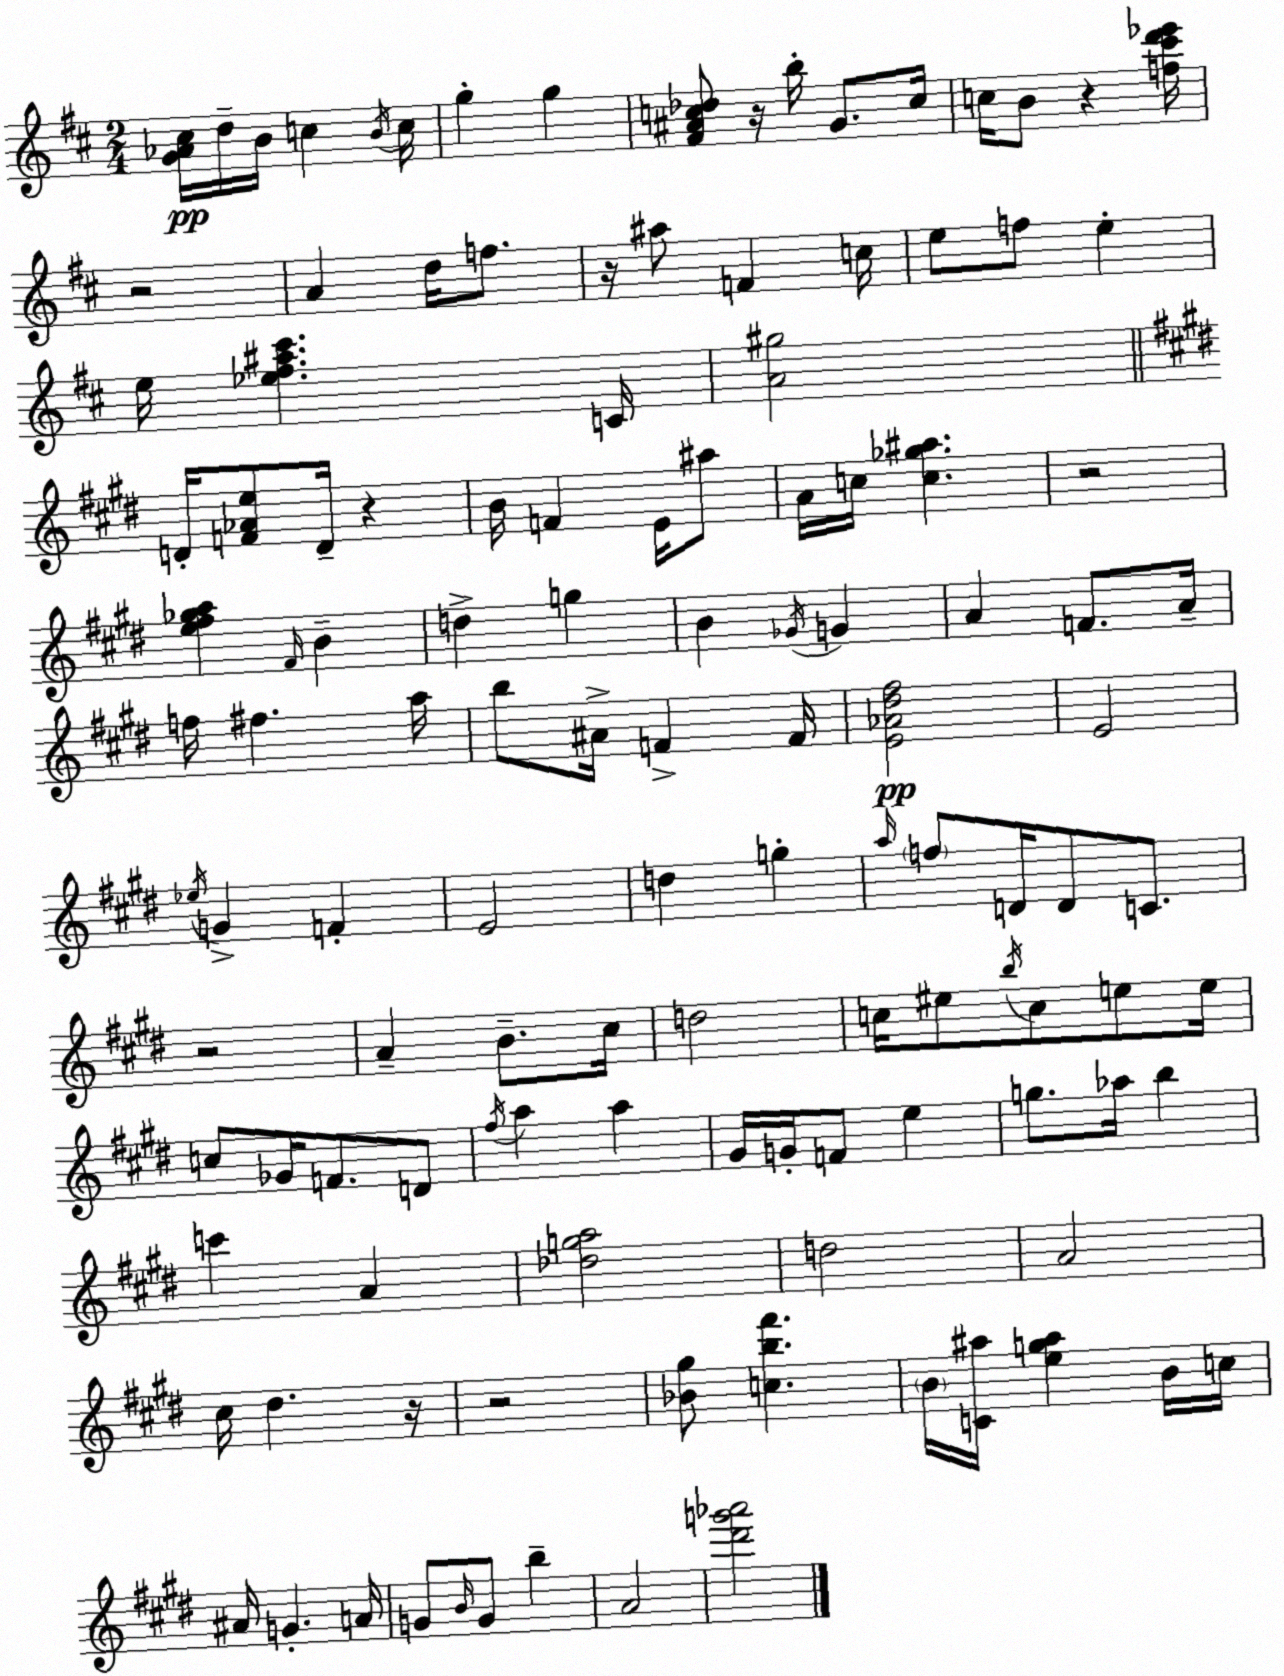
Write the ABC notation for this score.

X:1
T:
M:2/4
L:1/8
K:D
!pp![G_Ac]/2 !tenuto!d/2 B/2 =c2 {/B/2} =c/2 | .g2 g2 | [F^A=c_d] z/2 .b/2 G3/2 =c/2 | =c/2 B z2 [=f^c'd'_e']/2 |
z4 | A2 d/2 =f3/2 | z/2 ^a =F2 =c/2 | e =f .e2 |
e/2 [_ef^ac']3 =C/2 | [A^g]4 ||
K:E
.=D/2 [=F_Ae] !tenuto!=D/2 z2 | B/2 =F2 E/2 ^a | A/2 =c/2 [=c_g^a]3 | z4 |
[ef_ga]2 {F/2} !tenuto!B2 | !accent!=d2 =g2 | B2 {/_G/2} =G2 | A2 =F3/2 !tenuto!A/2 |
=f/2 ^f3 a/2 | b !accent!^A/2 !accent!=F2 =F/2 | !pp![E_Adf]4 | E4 |
{/_e/2} !accent!=G2 .=F2 | E4 | =d2 .=g2 | {a/2} =f =D/2 =D =C3/2 |
z4 | !tenuto!A2 !tenuto!B3/2 c/2 | =d4 | =c/2 ^e {/b/2} =c =e =e/2 |
=c _G/2 =F3/2 =D | {/f/2} a2 a2 | G/2 .=G/2 =F e2 | =g3/2 _a/2 b2 |
=c'2 A2 | [_d=ga]4 | =d4 | A4 |
c/2 d3 z/2 | z4 | [_Bg] [=c=bf']3 | B/2 [=C^a]/2 [e=g^a]2 B/2 =c/2 |
^A/2 .=G3 =A/2 | =G {B/2} =G !tenuto!b2 | A4 | [d'=g'_a']4 |]